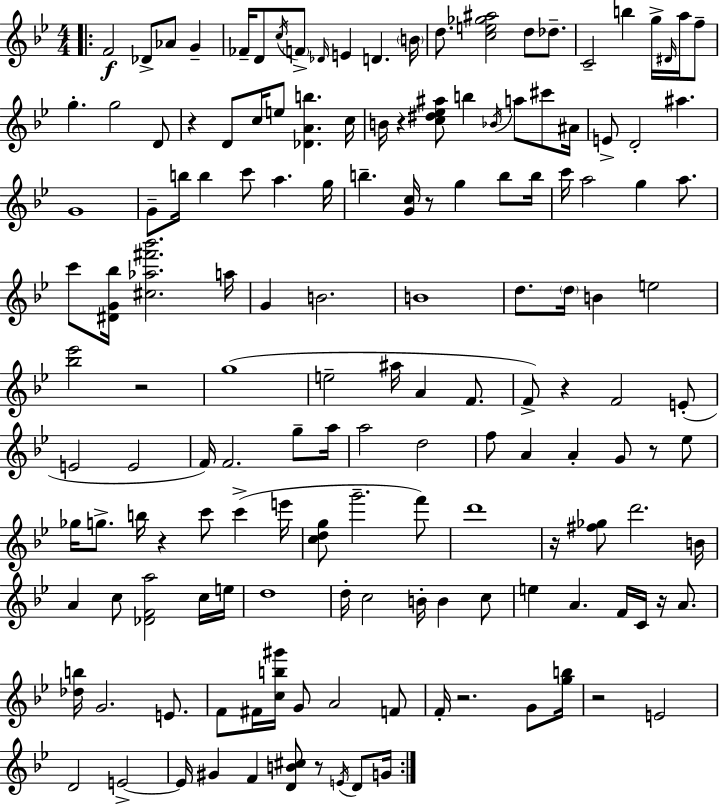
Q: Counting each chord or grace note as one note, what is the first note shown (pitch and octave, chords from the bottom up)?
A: F4